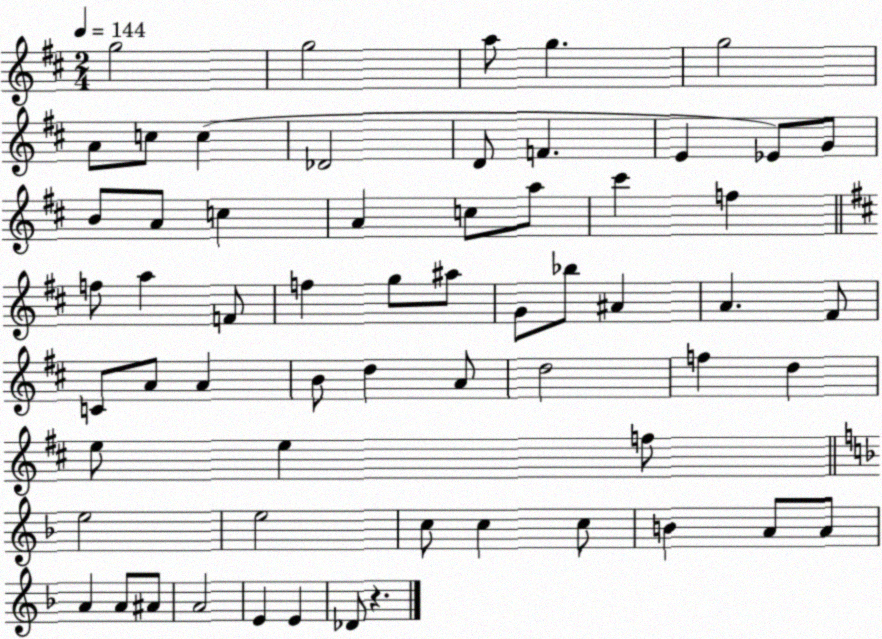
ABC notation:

X:1
T:
M:2/4
L:1/8
Q:1/4=144
K:D
g4 | g4 | a g3 | g4 |
A =c (=c2 | _D4 | D =F3 | E2 _E) G |
B A =c2 | A2 =c a | c'2 =f2 ||
K:D
=f a2 =F | =f2 g ^a | G _b ^A2 | A3 F |
=C A A2 | B d2 A | d4 | =f2 d2 |
e e2 =f ||
K:F
e4 | e4 | c c2 c | =B2 A A |
A2 A ^A | A4 | E2 E2 | _D z3 |]